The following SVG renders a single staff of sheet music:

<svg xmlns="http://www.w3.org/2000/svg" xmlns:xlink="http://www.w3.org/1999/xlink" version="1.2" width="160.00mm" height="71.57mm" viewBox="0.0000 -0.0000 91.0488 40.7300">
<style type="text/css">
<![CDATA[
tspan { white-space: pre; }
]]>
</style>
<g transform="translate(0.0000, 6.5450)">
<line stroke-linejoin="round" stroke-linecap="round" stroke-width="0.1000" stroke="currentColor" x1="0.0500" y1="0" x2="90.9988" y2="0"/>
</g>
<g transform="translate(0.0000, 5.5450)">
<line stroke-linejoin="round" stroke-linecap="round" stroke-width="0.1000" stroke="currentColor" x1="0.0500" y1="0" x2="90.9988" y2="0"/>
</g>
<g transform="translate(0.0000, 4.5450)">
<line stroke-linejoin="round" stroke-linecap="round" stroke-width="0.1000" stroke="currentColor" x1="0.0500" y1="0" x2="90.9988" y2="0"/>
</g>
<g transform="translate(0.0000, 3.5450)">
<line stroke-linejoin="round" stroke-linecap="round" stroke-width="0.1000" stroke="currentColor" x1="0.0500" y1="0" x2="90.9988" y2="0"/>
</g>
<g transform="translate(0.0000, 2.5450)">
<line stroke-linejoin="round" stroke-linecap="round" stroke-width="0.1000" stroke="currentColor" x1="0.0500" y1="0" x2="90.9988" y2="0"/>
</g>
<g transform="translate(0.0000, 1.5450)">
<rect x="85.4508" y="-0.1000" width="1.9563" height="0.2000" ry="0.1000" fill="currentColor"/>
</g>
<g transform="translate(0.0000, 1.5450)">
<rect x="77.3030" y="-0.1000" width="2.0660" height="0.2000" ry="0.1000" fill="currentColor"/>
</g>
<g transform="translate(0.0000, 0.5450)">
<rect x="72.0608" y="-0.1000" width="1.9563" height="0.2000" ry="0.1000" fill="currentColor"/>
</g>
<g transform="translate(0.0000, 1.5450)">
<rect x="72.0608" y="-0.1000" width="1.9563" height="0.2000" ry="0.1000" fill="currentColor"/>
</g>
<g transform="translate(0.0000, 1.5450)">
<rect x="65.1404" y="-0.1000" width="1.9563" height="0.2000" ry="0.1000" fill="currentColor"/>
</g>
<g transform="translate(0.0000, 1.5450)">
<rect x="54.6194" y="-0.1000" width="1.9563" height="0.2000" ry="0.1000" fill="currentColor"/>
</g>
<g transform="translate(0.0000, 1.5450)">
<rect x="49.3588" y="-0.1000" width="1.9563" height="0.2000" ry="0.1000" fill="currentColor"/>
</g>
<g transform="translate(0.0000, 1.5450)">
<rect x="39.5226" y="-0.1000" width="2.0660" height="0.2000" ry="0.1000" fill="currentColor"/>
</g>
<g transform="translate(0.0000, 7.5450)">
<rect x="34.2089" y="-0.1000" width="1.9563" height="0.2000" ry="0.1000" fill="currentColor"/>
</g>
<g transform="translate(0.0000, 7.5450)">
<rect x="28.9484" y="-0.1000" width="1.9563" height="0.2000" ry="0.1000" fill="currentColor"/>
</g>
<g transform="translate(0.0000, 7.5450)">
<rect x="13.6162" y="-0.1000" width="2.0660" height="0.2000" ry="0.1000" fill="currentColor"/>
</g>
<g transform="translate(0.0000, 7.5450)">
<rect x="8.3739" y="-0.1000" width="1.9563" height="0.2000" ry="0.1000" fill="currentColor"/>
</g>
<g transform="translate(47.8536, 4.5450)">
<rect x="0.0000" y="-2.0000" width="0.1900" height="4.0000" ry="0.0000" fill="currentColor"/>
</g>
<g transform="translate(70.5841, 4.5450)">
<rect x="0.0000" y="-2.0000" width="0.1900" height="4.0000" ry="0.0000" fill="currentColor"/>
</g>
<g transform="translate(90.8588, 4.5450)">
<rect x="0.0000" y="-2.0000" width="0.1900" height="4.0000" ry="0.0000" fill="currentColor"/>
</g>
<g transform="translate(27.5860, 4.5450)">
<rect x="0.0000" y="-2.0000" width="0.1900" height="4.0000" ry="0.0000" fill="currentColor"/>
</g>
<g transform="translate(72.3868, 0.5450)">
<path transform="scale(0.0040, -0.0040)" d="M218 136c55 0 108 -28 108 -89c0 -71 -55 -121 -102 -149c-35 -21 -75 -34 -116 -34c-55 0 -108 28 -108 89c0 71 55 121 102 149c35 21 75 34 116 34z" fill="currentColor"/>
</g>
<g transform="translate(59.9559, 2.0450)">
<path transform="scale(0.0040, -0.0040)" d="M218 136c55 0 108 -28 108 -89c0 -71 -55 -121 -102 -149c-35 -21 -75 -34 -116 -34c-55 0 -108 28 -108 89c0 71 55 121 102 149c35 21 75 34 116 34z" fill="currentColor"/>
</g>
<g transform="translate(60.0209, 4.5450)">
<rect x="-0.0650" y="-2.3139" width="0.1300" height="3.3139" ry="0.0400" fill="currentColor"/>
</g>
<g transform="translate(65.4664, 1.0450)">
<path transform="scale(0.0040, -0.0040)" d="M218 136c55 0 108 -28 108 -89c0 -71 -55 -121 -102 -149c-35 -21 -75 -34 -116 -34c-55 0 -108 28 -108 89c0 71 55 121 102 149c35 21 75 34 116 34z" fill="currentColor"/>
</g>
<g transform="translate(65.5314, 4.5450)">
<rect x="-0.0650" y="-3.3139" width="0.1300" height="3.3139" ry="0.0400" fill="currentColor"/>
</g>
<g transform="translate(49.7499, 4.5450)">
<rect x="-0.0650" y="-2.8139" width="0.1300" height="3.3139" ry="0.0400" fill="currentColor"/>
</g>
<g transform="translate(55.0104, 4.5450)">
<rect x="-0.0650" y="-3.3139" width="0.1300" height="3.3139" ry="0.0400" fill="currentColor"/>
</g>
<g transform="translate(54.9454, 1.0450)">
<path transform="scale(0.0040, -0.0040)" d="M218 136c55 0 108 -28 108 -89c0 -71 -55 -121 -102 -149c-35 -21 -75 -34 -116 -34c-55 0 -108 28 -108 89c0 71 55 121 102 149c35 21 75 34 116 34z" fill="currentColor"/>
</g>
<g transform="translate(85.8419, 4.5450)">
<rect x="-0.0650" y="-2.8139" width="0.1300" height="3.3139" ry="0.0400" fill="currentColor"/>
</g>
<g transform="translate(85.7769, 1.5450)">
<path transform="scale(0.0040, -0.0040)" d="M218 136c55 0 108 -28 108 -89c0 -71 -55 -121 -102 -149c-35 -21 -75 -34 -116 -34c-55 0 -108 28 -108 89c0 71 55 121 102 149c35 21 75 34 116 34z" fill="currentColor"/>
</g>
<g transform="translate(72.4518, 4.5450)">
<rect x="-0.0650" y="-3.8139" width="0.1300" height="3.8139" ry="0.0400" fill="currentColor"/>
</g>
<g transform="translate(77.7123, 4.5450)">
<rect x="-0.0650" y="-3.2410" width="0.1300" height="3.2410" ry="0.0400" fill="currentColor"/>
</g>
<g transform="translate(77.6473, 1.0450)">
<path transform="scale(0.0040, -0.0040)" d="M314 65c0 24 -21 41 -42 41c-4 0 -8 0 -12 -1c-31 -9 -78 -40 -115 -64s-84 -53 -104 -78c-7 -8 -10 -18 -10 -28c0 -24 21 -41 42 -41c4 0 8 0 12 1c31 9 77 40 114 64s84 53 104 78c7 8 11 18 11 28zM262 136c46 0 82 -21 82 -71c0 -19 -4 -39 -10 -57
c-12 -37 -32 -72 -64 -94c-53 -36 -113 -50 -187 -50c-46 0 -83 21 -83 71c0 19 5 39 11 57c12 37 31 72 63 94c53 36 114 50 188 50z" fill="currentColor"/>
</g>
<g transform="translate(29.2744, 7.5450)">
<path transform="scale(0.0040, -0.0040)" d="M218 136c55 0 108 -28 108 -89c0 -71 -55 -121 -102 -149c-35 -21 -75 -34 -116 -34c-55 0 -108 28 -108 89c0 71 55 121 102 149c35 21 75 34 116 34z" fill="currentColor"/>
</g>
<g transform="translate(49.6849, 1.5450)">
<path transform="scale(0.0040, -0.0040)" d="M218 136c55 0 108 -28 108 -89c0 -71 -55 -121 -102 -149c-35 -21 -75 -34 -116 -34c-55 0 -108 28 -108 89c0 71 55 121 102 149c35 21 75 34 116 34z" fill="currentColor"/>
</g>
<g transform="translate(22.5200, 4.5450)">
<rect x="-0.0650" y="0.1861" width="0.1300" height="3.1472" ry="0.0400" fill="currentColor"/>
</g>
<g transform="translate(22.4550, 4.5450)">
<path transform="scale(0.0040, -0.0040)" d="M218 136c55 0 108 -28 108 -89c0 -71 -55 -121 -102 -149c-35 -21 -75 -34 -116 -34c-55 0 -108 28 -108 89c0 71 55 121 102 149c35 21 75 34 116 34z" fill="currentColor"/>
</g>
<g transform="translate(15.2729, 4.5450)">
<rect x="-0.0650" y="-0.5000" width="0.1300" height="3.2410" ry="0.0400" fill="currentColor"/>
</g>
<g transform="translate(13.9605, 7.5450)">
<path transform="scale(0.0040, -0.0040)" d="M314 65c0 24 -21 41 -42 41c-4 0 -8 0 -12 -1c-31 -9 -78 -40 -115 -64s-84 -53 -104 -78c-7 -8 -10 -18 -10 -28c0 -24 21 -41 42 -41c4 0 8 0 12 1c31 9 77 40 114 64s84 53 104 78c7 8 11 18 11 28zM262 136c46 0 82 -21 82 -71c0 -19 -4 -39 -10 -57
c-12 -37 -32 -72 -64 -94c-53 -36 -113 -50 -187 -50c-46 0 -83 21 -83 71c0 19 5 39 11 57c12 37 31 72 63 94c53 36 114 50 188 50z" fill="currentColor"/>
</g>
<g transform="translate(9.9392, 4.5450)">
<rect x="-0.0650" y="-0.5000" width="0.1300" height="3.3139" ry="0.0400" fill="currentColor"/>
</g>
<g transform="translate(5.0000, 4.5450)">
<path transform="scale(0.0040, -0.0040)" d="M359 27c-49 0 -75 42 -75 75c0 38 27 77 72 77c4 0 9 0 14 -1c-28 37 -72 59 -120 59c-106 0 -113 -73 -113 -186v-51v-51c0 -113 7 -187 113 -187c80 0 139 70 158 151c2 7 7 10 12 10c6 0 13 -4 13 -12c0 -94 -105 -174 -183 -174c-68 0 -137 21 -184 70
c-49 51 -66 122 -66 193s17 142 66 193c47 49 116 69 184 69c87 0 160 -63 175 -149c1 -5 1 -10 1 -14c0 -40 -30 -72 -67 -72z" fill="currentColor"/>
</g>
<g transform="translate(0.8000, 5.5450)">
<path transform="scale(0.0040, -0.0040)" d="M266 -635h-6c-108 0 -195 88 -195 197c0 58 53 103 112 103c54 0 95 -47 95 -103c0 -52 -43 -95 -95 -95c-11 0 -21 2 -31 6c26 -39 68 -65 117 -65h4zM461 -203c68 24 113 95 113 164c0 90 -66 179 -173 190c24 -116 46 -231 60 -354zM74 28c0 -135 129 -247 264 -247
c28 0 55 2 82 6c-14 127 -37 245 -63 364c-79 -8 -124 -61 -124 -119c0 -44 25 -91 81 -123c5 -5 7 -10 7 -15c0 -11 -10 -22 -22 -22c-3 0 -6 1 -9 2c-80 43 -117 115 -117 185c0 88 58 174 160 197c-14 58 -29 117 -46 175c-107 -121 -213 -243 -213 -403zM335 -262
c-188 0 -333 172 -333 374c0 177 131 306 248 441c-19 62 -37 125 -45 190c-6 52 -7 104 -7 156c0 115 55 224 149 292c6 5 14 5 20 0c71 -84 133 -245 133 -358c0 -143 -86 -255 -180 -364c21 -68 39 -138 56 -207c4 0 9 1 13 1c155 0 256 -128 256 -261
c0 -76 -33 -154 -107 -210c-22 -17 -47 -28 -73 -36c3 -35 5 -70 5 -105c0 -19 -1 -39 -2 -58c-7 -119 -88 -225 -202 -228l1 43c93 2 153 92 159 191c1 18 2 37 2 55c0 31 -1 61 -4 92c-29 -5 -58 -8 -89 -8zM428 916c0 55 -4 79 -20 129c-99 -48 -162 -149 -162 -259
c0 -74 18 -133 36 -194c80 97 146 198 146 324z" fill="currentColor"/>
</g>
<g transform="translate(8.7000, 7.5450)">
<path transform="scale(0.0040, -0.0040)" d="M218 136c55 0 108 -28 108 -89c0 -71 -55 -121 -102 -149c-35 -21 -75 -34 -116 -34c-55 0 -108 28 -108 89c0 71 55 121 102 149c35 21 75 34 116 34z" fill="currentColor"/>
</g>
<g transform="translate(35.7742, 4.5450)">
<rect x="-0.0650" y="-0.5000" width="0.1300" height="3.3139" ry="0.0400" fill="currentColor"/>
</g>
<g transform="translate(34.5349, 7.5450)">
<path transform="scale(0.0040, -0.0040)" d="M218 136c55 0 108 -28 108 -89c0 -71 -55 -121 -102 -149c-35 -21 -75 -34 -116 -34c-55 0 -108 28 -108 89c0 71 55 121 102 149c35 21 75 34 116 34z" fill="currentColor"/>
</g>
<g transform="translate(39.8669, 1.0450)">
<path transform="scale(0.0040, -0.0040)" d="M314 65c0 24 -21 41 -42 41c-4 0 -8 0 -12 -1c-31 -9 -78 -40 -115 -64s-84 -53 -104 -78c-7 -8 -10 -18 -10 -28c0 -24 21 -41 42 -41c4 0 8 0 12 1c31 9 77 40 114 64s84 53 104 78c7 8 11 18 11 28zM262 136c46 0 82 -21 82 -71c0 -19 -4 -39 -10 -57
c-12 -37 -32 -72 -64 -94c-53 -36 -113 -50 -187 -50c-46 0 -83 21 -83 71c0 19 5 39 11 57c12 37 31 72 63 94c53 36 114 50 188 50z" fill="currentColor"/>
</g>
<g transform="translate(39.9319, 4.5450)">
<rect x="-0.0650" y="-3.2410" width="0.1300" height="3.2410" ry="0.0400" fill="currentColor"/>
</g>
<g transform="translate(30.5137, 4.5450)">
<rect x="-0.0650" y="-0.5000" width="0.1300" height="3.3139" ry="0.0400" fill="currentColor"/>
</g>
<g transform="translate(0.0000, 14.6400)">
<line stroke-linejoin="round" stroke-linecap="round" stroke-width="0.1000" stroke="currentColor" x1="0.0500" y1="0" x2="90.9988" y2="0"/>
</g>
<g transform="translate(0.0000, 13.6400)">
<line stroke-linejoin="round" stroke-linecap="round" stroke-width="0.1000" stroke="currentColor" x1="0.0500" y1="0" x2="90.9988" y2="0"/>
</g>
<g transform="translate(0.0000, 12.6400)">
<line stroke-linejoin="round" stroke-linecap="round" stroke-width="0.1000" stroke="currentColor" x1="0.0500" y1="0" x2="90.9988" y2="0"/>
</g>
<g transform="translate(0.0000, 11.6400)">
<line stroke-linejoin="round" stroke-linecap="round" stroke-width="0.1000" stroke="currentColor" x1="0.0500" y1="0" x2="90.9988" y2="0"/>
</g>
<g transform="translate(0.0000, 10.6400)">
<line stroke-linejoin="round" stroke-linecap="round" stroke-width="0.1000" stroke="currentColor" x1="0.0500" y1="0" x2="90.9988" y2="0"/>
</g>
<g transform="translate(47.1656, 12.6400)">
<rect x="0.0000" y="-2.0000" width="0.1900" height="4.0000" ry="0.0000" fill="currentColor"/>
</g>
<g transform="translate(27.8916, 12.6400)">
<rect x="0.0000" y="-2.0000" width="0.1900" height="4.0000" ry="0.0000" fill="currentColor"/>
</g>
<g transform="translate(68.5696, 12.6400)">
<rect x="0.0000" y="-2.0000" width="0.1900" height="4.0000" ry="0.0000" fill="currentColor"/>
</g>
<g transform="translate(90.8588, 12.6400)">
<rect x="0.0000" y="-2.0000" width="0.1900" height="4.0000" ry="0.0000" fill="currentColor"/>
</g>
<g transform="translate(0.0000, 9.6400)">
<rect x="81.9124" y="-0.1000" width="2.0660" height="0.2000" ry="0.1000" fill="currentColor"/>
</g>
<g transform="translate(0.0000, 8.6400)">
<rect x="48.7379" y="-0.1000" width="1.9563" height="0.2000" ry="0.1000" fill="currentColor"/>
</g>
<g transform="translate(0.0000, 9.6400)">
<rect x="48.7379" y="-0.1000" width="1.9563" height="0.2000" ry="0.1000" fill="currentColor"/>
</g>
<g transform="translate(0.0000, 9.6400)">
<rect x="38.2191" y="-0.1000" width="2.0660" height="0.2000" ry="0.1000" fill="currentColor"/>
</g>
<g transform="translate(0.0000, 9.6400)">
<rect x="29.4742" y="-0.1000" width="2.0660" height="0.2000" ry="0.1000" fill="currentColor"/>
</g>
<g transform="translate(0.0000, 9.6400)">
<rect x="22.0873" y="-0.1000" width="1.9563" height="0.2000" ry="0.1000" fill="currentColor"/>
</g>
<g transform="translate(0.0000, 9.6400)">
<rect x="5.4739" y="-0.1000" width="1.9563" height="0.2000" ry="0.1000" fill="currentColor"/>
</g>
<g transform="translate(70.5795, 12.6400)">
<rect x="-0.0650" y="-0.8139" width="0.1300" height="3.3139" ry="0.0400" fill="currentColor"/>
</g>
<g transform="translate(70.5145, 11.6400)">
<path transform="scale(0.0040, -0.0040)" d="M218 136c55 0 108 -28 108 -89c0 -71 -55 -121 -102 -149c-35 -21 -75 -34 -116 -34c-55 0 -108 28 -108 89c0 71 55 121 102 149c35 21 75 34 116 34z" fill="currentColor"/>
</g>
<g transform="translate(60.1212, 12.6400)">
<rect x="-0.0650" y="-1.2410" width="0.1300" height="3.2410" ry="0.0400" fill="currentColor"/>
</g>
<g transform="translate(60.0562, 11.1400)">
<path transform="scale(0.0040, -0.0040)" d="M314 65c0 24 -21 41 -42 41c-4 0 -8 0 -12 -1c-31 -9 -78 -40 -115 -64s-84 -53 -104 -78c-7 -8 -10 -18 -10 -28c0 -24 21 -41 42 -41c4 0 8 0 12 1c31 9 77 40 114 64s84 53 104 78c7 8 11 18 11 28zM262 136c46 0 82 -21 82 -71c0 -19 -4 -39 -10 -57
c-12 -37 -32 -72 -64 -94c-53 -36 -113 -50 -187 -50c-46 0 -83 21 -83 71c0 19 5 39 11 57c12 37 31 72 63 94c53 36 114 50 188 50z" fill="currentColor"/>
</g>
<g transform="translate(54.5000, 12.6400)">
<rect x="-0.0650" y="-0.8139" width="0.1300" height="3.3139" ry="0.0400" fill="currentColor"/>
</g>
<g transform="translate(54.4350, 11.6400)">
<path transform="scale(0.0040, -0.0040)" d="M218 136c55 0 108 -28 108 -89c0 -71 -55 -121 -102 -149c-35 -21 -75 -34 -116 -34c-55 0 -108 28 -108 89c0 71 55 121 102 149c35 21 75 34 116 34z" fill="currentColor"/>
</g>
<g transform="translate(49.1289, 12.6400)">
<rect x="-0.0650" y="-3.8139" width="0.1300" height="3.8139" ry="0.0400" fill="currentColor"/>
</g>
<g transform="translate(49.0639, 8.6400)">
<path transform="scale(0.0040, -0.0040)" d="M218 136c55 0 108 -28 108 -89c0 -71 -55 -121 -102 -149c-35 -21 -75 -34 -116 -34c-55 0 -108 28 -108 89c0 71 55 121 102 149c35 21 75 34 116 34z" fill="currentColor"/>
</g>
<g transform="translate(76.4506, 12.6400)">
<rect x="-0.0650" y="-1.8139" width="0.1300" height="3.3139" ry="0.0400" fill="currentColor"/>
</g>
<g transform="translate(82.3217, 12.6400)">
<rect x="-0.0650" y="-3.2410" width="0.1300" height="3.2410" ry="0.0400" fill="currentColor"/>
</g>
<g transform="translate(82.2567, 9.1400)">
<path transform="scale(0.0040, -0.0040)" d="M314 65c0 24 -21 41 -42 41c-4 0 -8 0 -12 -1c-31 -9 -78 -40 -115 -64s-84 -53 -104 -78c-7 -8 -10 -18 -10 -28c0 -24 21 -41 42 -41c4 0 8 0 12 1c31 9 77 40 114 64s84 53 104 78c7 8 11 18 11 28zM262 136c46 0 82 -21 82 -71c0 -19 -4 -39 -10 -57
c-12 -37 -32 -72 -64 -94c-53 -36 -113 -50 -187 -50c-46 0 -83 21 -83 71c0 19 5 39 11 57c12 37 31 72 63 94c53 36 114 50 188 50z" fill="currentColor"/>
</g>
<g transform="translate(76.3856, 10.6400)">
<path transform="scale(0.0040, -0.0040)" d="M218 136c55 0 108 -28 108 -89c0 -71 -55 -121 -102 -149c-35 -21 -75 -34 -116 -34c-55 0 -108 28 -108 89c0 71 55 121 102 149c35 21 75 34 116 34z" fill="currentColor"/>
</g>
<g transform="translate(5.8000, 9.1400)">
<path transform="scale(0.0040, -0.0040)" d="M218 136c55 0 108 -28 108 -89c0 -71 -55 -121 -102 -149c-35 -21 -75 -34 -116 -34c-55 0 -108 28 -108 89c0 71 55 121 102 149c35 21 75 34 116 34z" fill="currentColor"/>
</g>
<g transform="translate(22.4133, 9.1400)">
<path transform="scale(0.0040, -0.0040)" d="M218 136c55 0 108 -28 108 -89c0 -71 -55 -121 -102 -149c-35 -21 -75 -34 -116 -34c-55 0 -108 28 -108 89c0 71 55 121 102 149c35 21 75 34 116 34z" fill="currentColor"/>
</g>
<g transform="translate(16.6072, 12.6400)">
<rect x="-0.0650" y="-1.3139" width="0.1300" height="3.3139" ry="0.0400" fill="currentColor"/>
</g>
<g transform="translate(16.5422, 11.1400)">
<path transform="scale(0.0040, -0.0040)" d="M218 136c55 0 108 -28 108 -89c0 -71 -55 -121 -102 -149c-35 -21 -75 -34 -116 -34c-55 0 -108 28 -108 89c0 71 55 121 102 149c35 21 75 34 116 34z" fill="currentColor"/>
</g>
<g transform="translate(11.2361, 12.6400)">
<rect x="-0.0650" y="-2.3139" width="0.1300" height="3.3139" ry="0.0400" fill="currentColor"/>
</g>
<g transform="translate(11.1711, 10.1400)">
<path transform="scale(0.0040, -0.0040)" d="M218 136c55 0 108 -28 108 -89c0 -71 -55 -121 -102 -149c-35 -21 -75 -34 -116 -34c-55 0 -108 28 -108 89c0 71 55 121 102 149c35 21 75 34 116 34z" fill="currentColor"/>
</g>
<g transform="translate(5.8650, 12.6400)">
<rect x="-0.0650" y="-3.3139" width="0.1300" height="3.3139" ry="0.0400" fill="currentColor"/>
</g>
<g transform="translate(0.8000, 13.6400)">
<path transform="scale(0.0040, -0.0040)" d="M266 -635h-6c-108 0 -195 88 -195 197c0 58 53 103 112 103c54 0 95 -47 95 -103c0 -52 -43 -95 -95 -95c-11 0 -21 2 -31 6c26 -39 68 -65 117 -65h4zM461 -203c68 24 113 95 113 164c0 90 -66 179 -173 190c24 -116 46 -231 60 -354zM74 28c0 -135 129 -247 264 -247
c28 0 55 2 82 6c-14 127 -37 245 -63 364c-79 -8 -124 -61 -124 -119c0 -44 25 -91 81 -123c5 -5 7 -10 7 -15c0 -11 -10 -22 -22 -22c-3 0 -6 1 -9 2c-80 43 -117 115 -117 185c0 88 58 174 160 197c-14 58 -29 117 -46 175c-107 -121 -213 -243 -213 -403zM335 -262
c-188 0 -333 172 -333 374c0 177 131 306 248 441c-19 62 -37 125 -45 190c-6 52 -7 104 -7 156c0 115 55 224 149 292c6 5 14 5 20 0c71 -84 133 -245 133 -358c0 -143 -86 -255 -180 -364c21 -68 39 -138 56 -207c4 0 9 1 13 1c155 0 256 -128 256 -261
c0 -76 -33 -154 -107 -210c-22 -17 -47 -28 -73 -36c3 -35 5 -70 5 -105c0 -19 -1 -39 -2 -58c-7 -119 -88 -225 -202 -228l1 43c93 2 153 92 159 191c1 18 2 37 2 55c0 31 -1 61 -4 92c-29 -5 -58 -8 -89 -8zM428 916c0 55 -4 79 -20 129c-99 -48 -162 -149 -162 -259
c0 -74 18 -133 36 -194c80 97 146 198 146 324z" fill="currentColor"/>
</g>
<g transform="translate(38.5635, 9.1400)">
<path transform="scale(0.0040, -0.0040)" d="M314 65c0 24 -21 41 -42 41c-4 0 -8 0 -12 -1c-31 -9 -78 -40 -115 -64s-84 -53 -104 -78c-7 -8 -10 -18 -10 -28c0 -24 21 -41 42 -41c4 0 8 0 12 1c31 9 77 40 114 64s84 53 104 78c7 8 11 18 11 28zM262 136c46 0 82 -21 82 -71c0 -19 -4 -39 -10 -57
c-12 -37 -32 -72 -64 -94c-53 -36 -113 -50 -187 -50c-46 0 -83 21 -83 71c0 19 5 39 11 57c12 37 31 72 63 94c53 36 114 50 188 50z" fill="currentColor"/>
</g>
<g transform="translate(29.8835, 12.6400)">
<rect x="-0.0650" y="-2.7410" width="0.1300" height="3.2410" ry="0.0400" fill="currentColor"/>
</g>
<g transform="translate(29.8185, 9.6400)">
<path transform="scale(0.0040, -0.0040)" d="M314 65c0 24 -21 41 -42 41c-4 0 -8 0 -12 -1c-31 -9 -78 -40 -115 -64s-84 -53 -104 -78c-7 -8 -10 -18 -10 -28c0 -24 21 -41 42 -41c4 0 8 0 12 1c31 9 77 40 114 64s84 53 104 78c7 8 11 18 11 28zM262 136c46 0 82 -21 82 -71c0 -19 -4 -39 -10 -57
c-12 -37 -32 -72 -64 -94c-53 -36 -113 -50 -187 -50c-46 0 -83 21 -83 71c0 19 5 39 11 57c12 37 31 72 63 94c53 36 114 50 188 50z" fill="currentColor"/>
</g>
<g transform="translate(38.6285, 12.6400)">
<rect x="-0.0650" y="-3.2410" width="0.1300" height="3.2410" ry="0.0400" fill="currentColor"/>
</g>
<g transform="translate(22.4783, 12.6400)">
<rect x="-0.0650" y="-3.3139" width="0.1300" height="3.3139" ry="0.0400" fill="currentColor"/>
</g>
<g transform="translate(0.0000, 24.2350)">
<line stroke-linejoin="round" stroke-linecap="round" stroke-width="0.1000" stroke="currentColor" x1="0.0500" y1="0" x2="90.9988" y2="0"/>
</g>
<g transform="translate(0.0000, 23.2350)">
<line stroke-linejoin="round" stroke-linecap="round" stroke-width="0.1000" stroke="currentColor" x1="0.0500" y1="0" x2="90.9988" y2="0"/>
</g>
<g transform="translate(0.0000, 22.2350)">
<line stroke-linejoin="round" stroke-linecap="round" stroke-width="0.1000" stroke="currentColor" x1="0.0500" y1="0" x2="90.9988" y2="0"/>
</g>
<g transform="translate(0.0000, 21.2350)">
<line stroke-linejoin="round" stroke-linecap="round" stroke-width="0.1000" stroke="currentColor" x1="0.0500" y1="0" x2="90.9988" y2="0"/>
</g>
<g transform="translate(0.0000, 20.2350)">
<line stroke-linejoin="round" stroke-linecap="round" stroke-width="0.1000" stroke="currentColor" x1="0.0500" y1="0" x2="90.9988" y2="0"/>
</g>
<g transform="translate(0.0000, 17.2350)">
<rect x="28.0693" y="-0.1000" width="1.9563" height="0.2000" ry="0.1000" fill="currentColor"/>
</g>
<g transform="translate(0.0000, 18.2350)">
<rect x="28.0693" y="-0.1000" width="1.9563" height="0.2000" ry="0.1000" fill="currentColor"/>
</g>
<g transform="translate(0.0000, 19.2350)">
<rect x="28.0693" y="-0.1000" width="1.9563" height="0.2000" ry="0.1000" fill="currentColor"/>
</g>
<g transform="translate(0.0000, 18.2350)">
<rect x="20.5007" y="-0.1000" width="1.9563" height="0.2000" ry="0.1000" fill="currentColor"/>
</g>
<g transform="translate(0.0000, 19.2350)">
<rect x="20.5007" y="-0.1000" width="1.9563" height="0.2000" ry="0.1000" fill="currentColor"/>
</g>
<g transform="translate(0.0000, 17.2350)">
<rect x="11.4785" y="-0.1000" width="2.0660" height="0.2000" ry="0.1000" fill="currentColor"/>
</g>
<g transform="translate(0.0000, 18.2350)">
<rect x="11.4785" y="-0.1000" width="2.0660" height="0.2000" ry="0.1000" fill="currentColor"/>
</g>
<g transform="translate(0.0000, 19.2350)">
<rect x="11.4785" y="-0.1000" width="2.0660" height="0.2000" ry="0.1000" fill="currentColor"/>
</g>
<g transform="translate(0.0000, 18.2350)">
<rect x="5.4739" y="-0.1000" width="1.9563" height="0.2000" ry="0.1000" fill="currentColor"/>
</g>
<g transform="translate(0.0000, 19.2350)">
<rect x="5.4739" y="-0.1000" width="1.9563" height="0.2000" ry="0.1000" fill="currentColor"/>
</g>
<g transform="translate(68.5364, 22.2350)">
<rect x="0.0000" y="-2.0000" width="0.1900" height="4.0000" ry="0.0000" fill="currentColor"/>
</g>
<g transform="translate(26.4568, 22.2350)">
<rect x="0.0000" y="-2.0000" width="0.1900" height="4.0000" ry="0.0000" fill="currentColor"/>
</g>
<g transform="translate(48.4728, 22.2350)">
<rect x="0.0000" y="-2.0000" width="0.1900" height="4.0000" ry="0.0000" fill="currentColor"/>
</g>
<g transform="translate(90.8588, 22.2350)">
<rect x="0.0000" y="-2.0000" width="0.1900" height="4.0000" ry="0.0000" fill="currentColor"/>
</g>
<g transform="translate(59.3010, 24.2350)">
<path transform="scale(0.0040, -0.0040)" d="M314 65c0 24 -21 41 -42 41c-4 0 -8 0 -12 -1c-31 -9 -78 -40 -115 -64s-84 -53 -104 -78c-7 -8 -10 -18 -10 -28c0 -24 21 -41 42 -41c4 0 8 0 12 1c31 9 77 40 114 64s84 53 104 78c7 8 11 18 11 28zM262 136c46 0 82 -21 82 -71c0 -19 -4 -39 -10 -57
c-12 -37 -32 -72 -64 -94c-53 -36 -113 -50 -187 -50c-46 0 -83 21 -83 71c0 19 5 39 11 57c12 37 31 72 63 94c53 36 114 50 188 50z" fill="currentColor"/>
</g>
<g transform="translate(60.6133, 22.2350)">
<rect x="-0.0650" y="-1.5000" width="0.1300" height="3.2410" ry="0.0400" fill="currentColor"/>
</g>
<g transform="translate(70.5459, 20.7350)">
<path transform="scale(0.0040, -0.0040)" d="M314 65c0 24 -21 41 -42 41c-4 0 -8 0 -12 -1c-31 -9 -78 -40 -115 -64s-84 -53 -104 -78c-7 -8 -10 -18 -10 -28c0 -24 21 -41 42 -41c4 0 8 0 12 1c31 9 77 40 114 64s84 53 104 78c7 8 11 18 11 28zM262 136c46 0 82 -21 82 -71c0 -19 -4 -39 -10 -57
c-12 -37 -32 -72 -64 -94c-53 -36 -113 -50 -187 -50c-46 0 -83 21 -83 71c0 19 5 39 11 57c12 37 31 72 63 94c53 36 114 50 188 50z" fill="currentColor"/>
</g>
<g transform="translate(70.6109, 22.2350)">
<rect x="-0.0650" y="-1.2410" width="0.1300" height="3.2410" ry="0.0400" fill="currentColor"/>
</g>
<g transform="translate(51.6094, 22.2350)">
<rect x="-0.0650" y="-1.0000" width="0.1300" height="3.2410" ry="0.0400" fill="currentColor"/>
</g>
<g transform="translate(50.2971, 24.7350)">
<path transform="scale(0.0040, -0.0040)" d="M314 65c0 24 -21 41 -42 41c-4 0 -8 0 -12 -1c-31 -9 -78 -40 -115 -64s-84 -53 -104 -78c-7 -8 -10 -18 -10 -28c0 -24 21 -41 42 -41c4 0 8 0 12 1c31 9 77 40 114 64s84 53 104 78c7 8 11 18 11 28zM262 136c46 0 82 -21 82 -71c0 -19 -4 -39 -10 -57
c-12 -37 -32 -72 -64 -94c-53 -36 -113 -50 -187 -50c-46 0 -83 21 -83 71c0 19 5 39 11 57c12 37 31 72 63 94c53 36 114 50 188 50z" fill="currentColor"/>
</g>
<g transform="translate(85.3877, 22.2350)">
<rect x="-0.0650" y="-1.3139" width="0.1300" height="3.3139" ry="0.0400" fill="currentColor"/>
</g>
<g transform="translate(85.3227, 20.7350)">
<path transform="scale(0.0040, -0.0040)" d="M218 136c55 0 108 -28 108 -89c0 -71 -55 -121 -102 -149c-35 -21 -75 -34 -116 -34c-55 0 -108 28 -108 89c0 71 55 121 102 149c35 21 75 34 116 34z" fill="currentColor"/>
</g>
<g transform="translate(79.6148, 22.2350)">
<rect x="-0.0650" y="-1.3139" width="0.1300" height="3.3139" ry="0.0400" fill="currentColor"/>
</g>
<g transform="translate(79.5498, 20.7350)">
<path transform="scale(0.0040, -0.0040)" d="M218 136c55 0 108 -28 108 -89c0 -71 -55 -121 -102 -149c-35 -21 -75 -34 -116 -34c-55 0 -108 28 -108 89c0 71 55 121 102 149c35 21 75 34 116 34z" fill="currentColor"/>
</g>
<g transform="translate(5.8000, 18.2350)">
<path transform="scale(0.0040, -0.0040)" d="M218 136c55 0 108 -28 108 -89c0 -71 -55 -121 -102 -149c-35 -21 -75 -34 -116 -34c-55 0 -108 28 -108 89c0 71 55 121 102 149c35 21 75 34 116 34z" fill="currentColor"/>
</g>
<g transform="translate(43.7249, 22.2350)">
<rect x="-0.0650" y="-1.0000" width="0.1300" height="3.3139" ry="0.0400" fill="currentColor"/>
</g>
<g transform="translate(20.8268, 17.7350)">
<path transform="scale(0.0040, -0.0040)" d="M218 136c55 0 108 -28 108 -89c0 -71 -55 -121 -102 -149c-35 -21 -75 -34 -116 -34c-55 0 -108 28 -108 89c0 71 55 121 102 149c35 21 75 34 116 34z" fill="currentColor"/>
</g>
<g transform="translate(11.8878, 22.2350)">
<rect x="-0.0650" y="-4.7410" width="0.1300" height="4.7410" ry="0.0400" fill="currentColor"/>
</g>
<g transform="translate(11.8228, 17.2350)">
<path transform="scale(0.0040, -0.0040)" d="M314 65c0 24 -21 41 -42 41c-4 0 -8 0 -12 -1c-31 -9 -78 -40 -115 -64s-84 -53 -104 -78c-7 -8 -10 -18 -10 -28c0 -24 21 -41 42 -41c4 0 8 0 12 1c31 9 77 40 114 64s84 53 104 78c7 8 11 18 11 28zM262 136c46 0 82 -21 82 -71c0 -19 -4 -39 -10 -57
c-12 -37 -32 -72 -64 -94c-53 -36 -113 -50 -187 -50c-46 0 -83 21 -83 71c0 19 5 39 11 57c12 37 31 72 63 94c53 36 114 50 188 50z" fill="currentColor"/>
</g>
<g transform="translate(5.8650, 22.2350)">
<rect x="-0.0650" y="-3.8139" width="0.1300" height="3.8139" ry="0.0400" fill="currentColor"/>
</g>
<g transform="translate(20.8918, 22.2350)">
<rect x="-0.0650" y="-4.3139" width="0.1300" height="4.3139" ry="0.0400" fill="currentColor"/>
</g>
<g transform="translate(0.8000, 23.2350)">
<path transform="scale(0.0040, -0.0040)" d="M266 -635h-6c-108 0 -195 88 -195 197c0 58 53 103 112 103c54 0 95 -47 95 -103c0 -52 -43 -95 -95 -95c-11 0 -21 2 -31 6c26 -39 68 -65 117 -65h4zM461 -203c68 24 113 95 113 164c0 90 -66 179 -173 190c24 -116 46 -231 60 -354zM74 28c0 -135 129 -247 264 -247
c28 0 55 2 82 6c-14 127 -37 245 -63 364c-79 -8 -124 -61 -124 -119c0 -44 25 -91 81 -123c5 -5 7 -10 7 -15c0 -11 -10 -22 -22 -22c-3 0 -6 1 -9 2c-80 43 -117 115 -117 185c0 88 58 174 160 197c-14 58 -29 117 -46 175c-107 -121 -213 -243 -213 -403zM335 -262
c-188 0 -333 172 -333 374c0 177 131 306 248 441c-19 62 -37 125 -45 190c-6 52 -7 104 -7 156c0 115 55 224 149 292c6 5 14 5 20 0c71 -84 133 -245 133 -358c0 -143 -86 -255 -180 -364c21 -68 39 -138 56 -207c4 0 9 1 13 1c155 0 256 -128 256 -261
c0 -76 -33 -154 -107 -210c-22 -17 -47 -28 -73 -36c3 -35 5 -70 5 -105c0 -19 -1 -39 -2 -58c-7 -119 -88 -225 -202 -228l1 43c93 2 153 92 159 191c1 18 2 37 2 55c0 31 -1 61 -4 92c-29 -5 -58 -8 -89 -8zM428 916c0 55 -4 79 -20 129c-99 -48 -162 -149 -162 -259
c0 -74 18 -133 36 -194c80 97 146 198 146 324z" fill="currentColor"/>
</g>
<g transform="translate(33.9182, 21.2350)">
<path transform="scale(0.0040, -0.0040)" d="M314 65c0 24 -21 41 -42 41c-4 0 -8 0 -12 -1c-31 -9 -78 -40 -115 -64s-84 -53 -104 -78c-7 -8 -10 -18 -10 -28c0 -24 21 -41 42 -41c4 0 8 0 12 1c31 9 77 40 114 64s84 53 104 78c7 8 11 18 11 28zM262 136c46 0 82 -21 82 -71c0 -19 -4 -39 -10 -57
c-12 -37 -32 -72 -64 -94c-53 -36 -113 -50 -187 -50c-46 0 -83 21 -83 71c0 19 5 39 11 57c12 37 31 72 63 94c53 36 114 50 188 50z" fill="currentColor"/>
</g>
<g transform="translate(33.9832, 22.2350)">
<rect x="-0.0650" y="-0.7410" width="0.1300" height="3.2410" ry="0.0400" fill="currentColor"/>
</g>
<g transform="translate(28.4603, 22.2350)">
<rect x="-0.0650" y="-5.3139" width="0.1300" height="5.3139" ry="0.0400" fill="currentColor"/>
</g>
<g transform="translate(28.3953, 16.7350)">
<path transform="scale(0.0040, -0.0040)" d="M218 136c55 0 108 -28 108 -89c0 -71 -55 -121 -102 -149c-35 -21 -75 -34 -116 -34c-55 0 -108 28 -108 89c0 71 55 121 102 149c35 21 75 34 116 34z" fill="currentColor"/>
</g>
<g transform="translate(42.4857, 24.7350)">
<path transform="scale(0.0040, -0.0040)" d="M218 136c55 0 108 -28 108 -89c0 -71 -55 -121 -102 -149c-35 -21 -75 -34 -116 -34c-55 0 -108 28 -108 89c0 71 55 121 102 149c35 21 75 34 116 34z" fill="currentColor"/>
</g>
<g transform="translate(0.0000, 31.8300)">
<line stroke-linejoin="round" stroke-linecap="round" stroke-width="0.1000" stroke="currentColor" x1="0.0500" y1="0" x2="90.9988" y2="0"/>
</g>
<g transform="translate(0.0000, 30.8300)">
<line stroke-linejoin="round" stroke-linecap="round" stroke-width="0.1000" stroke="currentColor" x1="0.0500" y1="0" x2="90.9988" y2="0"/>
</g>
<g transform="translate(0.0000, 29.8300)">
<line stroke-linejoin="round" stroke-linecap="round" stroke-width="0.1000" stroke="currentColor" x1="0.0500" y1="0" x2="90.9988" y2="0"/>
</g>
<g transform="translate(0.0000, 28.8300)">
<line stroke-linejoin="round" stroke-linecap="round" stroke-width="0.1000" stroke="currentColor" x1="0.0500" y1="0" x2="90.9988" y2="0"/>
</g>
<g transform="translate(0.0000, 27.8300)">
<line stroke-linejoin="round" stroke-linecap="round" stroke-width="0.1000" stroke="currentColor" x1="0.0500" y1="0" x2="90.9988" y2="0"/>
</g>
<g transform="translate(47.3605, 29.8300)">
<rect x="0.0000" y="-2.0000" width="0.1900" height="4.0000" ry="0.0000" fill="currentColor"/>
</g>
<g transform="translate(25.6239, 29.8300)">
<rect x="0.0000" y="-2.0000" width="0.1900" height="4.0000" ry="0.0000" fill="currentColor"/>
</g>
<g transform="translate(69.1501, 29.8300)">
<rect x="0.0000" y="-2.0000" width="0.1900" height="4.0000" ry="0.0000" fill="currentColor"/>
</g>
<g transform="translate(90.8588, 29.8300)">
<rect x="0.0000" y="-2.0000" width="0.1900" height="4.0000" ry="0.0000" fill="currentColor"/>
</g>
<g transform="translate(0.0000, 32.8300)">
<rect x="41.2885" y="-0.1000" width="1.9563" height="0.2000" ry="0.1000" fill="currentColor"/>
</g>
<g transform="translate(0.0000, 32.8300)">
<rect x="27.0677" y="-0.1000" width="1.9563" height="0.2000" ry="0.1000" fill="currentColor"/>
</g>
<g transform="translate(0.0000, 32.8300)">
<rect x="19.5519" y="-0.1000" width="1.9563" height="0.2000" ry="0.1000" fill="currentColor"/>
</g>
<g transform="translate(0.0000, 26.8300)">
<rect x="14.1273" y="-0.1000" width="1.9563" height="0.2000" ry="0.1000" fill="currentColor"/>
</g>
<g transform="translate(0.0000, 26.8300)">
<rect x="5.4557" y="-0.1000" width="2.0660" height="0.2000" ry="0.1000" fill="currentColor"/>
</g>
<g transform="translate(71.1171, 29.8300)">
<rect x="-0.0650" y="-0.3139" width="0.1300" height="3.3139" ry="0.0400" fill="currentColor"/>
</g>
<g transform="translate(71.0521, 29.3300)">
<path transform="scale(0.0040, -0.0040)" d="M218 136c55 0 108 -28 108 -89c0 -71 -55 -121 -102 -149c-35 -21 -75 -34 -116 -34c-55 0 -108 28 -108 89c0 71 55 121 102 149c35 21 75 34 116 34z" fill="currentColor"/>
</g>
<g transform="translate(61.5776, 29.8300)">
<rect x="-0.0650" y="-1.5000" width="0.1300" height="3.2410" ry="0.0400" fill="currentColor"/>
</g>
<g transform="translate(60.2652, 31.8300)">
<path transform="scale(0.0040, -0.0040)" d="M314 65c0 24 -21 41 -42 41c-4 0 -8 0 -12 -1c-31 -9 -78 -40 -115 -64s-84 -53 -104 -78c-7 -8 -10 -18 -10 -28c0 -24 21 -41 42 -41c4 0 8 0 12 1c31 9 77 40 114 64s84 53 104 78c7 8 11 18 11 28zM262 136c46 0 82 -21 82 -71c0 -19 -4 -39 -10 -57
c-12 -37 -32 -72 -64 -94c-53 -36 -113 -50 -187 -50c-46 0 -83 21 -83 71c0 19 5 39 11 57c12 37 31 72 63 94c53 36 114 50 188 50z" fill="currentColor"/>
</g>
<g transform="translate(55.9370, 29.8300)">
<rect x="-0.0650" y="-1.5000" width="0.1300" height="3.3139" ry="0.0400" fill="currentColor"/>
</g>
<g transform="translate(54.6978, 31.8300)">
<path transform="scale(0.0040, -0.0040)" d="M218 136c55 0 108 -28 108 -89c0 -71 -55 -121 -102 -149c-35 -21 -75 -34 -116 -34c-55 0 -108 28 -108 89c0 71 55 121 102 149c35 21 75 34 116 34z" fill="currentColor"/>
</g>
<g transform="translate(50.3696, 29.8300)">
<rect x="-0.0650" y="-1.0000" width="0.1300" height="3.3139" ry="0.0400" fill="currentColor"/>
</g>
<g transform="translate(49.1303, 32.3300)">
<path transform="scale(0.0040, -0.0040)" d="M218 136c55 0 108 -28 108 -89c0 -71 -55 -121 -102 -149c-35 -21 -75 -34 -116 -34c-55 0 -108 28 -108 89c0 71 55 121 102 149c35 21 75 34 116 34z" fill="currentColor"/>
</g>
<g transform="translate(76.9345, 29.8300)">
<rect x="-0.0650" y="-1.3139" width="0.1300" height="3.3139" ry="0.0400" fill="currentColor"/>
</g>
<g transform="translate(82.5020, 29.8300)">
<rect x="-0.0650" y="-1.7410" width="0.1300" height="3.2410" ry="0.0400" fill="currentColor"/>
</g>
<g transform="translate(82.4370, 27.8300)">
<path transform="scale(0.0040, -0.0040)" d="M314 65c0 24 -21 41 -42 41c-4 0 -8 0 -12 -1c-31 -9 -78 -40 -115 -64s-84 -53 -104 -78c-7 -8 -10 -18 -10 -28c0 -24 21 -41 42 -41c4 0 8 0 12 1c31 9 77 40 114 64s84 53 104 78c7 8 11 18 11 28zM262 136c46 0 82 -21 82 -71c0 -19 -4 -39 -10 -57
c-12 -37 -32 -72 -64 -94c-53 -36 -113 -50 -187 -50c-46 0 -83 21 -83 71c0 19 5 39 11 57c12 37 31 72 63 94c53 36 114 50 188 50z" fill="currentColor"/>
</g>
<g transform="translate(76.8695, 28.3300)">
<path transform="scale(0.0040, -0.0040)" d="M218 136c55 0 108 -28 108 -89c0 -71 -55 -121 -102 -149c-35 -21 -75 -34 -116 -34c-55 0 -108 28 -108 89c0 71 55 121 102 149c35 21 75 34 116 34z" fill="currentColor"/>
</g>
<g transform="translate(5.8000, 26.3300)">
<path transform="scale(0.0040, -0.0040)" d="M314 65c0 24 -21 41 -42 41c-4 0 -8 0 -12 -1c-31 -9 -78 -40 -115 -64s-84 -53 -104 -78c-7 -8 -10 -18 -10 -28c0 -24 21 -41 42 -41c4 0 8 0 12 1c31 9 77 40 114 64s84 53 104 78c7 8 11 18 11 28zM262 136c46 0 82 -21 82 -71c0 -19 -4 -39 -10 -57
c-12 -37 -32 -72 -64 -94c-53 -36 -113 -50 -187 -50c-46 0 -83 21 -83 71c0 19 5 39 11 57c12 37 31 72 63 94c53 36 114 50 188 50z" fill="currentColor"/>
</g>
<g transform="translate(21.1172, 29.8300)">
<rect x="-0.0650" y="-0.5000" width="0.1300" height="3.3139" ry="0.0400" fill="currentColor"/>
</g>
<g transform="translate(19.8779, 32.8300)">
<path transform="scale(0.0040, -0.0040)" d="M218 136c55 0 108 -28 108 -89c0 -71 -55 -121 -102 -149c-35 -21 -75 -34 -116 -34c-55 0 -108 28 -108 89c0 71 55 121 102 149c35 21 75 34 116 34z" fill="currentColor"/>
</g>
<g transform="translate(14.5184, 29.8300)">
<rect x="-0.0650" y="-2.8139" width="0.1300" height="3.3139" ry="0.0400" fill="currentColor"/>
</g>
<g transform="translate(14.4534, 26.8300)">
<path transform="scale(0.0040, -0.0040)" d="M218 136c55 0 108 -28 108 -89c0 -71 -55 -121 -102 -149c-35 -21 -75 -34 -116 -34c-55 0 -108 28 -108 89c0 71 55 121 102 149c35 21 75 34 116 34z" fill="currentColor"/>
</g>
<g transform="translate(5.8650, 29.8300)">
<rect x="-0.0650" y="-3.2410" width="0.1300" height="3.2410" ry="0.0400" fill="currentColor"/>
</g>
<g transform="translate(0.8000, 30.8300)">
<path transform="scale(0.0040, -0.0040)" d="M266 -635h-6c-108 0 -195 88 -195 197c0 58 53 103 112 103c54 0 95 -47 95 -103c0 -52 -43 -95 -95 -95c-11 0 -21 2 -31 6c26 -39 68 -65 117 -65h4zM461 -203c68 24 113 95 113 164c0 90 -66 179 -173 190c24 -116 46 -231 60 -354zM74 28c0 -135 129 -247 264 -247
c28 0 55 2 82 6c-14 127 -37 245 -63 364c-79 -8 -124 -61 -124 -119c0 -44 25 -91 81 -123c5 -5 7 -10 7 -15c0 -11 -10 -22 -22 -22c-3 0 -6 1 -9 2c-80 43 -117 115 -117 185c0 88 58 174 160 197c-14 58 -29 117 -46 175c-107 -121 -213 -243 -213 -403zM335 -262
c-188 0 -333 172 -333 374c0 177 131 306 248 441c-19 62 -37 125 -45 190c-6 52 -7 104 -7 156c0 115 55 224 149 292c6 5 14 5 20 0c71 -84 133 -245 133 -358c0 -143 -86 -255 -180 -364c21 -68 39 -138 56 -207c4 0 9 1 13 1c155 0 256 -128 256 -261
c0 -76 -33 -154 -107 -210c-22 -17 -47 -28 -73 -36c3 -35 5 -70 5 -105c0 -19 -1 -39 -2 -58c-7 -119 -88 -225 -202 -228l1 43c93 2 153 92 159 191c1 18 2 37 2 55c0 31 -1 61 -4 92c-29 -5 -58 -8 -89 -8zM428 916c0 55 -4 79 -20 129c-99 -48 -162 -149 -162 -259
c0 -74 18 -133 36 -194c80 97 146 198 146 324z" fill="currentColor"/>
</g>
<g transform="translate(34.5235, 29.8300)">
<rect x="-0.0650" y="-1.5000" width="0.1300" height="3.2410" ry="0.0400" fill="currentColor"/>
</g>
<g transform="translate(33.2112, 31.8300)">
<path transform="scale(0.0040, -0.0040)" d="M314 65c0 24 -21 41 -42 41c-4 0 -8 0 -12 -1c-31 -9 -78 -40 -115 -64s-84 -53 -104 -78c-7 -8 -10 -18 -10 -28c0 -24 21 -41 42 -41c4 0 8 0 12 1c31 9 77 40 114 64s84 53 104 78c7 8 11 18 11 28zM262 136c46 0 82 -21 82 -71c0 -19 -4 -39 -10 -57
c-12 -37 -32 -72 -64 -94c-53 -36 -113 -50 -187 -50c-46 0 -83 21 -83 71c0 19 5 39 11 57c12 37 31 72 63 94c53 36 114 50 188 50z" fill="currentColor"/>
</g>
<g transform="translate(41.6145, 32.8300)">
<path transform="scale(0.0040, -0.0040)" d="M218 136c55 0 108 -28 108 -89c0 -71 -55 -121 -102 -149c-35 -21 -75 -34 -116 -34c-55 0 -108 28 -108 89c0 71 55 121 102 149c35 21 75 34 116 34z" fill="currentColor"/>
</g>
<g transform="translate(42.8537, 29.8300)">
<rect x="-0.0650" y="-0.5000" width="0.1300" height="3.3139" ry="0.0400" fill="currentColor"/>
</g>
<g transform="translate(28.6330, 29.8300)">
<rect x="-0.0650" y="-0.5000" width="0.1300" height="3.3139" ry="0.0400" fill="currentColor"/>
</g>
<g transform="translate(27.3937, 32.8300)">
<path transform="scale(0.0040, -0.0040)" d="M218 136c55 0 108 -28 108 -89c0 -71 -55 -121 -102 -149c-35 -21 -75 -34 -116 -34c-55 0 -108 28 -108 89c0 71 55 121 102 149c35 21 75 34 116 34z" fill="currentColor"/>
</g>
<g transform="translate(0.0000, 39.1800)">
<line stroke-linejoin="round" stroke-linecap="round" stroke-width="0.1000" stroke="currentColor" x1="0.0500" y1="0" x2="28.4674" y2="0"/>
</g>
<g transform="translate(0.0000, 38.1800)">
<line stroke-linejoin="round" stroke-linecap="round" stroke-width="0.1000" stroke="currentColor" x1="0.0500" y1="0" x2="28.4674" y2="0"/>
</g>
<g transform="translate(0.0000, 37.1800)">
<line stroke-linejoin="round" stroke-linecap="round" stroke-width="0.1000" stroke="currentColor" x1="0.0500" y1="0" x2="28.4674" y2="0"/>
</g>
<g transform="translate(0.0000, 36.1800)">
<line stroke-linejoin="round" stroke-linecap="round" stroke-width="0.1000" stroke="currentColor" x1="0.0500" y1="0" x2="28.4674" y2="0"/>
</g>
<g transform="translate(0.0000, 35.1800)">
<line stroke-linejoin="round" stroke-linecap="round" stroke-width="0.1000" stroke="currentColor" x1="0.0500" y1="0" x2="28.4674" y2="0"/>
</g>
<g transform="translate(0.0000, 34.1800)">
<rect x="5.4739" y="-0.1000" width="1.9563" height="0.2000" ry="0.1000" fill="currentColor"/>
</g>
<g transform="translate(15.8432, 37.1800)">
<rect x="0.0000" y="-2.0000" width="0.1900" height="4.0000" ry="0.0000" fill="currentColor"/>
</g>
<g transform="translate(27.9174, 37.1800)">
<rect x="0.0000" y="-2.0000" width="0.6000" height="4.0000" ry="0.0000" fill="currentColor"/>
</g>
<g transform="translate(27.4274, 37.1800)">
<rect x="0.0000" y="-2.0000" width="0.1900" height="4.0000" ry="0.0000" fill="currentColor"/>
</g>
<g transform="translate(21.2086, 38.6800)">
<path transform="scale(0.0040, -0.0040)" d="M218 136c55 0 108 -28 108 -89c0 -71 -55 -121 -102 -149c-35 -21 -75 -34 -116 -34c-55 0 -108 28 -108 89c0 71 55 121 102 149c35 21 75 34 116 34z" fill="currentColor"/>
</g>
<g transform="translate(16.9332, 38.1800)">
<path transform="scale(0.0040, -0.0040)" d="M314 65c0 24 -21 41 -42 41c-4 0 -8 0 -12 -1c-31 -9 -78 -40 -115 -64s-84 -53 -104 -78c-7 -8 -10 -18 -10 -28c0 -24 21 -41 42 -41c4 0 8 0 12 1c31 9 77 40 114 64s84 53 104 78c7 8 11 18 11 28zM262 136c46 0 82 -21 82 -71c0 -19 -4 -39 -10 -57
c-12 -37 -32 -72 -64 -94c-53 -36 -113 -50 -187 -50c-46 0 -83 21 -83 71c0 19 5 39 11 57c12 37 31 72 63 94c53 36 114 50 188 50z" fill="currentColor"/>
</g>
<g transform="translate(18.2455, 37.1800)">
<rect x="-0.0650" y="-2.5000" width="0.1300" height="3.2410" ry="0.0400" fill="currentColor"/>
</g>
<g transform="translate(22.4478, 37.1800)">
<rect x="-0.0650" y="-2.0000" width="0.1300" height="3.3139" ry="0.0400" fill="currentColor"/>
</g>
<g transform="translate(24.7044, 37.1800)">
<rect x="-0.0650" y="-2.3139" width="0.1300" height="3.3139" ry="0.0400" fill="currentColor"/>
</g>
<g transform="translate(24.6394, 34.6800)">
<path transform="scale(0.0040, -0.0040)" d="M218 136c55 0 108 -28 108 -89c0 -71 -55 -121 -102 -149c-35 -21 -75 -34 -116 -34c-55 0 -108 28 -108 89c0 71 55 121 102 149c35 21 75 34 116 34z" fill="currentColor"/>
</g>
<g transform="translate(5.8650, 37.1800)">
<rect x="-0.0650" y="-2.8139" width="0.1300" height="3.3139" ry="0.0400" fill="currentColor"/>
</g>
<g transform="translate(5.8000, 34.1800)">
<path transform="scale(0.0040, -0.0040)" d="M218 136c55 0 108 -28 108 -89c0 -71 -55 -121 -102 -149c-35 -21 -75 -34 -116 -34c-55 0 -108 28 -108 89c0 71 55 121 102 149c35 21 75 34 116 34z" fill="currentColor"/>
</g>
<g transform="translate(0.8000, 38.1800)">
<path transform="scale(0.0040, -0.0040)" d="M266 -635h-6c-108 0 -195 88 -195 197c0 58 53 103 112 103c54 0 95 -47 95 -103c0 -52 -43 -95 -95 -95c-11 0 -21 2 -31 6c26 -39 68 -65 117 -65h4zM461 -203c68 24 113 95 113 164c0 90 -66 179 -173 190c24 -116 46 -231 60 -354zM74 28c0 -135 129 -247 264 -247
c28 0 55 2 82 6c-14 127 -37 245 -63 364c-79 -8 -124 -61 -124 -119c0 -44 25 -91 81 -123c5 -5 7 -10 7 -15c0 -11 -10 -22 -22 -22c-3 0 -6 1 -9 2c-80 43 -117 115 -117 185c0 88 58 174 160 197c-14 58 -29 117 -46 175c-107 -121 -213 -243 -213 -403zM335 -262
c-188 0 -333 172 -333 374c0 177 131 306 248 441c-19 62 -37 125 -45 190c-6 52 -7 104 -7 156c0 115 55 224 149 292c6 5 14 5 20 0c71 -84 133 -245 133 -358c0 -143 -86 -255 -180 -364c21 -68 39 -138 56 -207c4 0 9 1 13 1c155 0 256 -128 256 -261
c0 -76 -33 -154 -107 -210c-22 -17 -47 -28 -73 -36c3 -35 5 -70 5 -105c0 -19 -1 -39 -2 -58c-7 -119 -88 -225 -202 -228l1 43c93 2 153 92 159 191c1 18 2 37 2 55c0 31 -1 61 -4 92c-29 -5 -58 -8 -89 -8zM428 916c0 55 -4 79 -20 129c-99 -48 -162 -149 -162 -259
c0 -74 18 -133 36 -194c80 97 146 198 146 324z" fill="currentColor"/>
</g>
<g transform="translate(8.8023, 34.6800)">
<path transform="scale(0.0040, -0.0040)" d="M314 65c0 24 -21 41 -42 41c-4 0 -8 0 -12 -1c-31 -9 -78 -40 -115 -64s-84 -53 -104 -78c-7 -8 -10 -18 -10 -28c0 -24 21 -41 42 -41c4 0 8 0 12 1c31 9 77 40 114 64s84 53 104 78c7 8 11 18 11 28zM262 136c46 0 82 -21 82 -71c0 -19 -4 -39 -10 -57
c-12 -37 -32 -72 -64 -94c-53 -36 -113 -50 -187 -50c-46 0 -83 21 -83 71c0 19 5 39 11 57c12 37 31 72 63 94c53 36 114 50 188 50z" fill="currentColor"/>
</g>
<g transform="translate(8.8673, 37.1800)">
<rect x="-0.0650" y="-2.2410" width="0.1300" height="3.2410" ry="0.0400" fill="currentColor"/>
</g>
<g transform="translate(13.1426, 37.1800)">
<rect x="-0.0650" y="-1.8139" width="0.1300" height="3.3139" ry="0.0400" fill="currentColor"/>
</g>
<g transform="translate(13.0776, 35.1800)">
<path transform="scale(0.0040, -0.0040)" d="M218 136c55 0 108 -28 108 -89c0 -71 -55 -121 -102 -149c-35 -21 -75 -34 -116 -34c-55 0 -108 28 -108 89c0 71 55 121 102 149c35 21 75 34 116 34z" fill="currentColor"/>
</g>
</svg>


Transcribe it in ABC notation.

X:1
T:
M:C
L:1/8
K:C
C2 C4 B2 | C2 C2 b4 | a2 b2 g2 b2 | c'2 b4 a2 |
b2 g2 e2 b2 | a4 b4 | c'2 d2 e4 | d2 f2 b4 |
c'2 e'4 d'2 | f'2 d4 D2 | D4 E4 | e4 e2 e2 |
b4 a2 C2 | C2 E4 C2 | D2 E2 E4 | c2 e2 f4 |
a2 g4 f2 | G4 F2 g2 |]